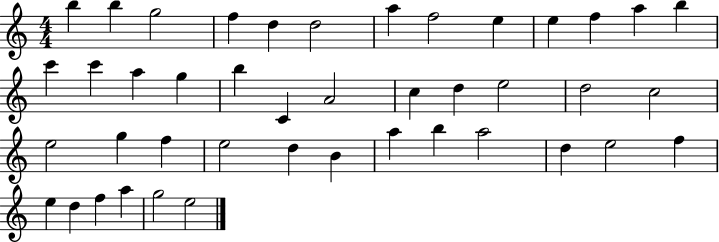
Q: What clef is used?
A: treble